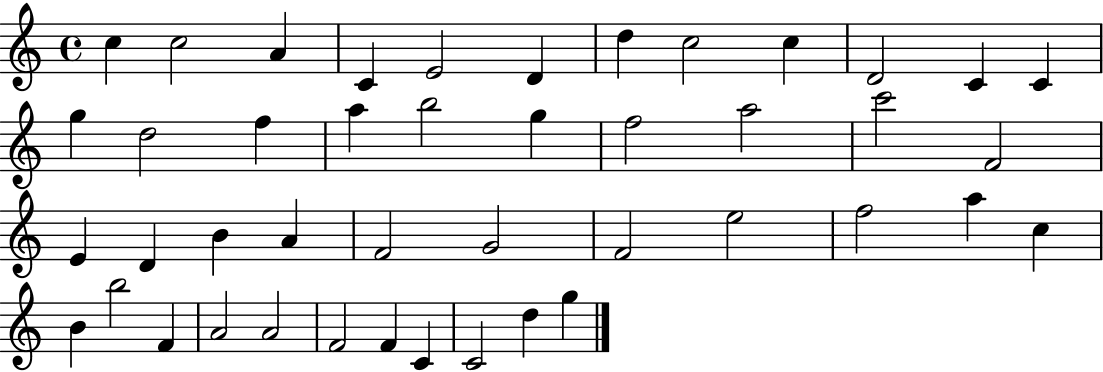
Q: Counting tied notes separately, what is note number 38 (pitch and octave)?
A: A4